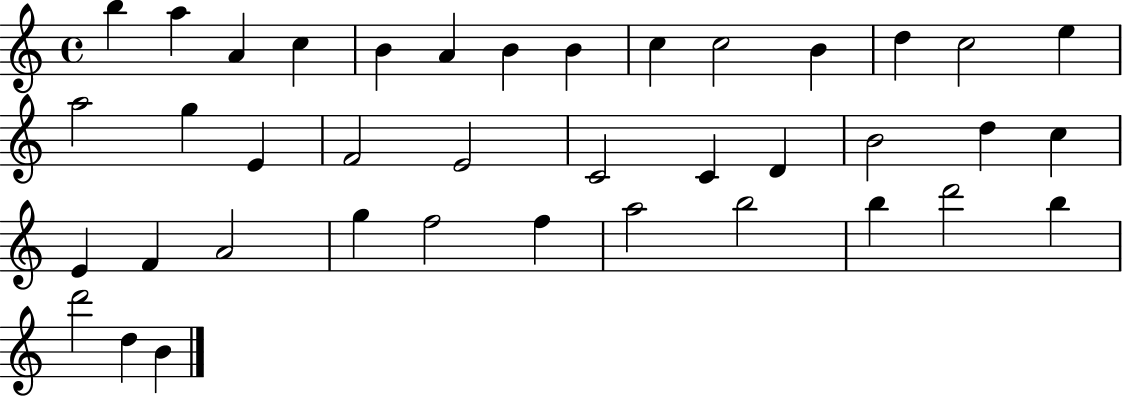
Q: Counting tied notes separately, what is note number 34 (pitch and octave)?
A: B5